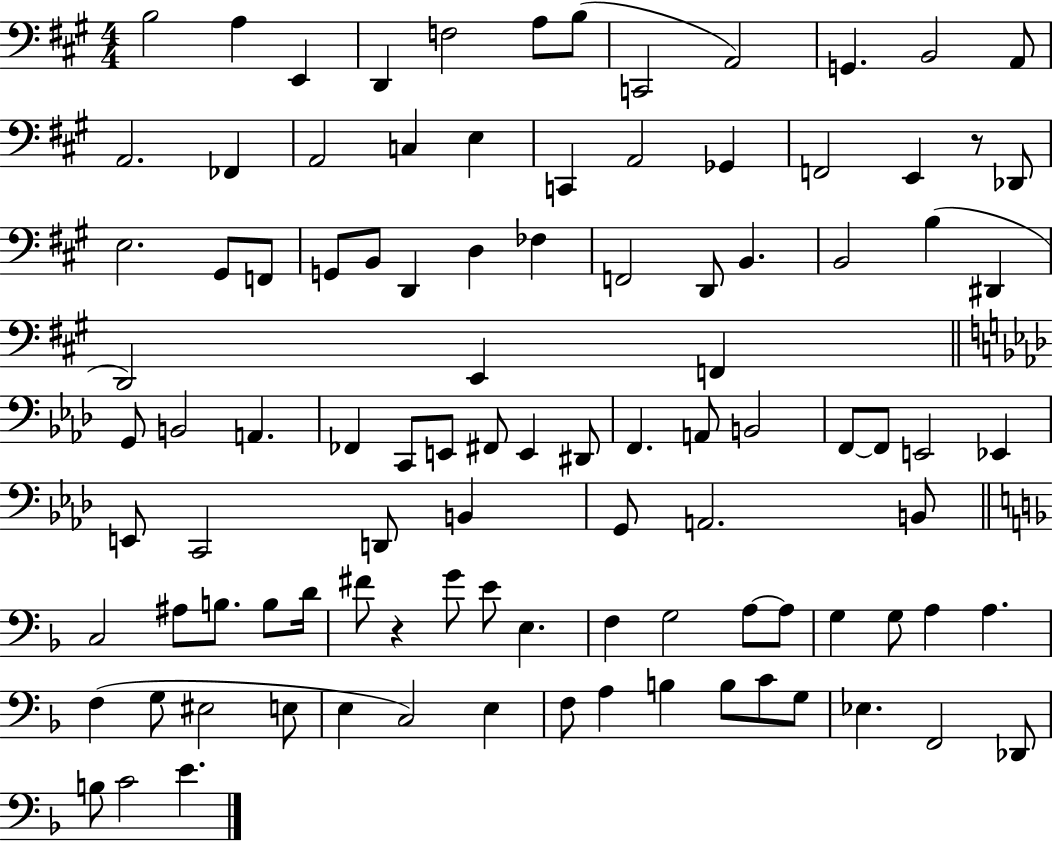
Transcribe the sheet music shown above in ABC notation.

X:1
T:
M:4/4
L:1/8
K:A clef=bass
B,4 A,2 E,,2 | D,,2 =F,4 A, (B, | =C,,4 A,,4) | =G,,3 B,,4 A,, |
A,,6 _F,,2 | A,,4 =C,2 E,2 | =C,,2 A,,4 _G,,2 | =F,,4 E,,2 z _D,, |
E,6 G,, =F,, | =G,, B,, D,,2 D,2 _F,2 | =F,,4 D,, B,,3 | B,,4 (B,2 ^D,,2 |
D,,4) E,,2 =F,,2 ||
K:Fm clef=bass
G,, =B,,4 =A,,3 | _F,,2 C,, =E,, ^F,, =E,,2 ^D,, | F,,3 =A,, =B,,4 | F,,- F,, =E,,4 _E,,2 |
=E,, C,,4 =D,, =B,,2 | G,, =A,,6 =B,, ||
K:F clef=bass
C,4 ^A, =B,3/2 =B, D/2 | ^F z2 G E E,3 | F,2 G,4 A,- A, | G,2 G, A,2 A,3 |
(F,2 G, ^E,4 =E, | E,2 C,4) E,2 | F, A,2 =B,2 =B, C G, | _E,3 F,,4 _D,, |
=B, C4 E3 |]